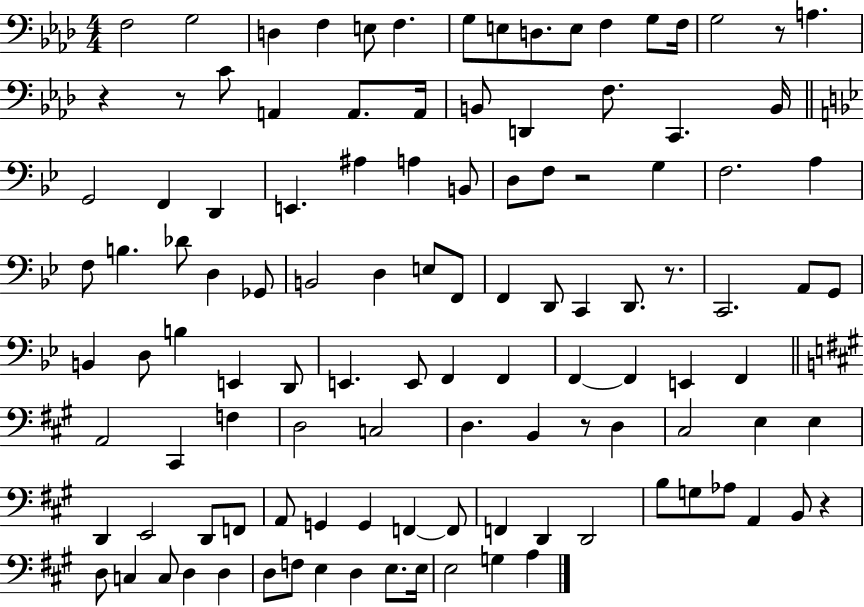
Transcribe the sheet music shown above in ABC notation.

X:1
T:
M:4/4
L:1/8
K:Ab clef=bass
F,4 G,4 | =D,2 F,2 =E, F,3 | G, =E, =D,3/2 =E, F,2 G, F,/2 | G,4 z =A,3 |
z2 z C =A,,2 =A,,3/2 =A,,/2 | =B,, =D,,2 F,3/2 C,,3 =B,,/2 ||
K:Gm clef=bass
G,,4 F,,2 D,,2 | =E,,3 ^A,2 =A,2 =B,, | D, F, z4 G,2 | F,6 A,2 |
F, =B,3 _D =D,2 _G,, | =B,,4 D,2 =E, F,, | F,,2 D,, C,,2 D,,3/2 z3/2 | C,,6 A,, G,, |
=B,,2 D, =B,2 =E,,2 D,, | =E,,3 =E,, F,,2 F,,2 | F,,2- F,,2 =E,,2 F,,2 ||
K:A clef=bass
A,,4 C,,2 =F,2 | D,4 =C,4 | D,3 B,,2 z D,2 | C,4 E,2 E,2 |
D,,2 E,,4 D,, =F,, | A,, =G,,2 =G,,2 =F,,2- =F,, | =F,,2 D,,2 D,,4 | B, =G, _A, =A,,2 B,, z2 |
D, =C,2 =C, D,2 D,2 | D, =F, E,2 D,2 E,3/2 E,/2 | E,4 =G,2 A,2 |]